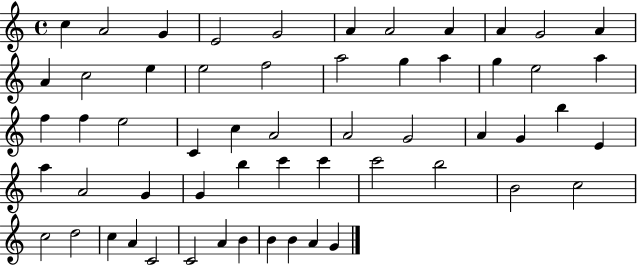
{
  \clef treble
  \time 4/4
  \defaultTimeSignature
  \key c \major
  c''4 a'2 g'4 | e'2 g'2 | a'4 a'2 a'4 | a'4 g'2 a'4 | \break a'4 c''2 e''4 | e''2 f''2 | a''2 g''4 a''4 | g''4 e''2 a''4 | \break f''4 f''4 e''2 | c'4 c''4 a'2 | a'2 g'2 | a'4 g'4 b''4 e'4 | \break a''4 a'2 g'4 | g'4 b''4 c'''4 c'''4 | c'''2 b''2 | b'2 c''2 | \break c''2 d''2 | c''4 a'4 c'2 | c'2 a'4 b'4 | b'4 b'4 a'4 g'4 | \break \bar "|."
}